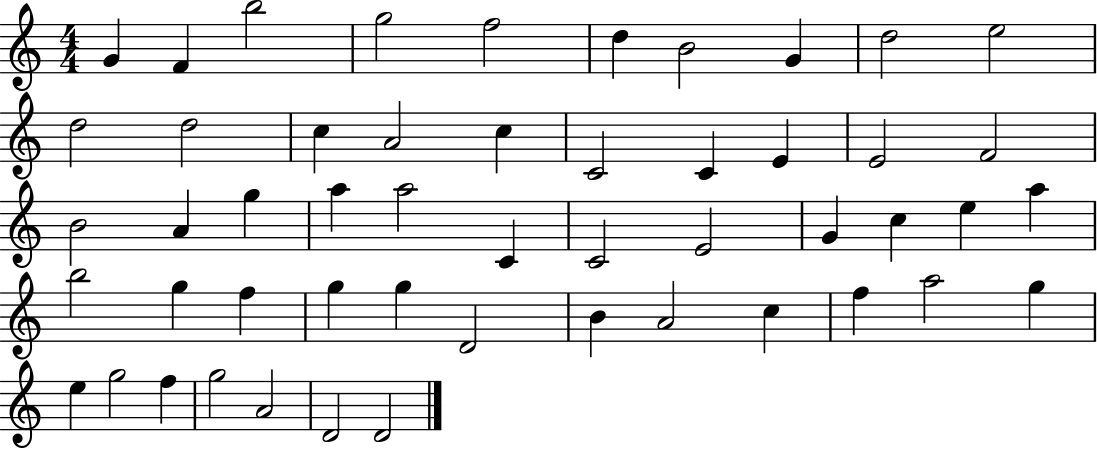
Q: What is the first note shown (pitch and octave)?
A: G4